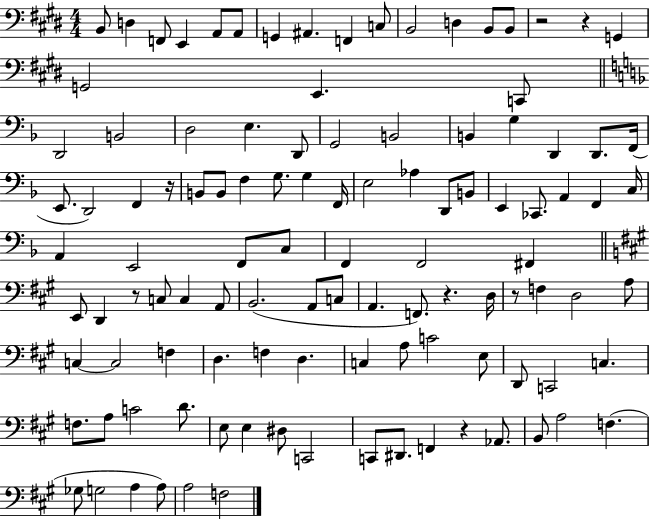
{
  \clef bass
  \numericTimeSignature
  \time 4/4
  \key e \major
  b,8 d4 f,8 e,4 a,8 a,8 | g,4 ais,4. f,4 c8 | b,2 d4 b,8 b,8 | r2 r4 g,4 | \break g,2 e,4. c,8 | \bar "||" \break \key f \major d,2 b,2 | d2 e4. d,8 | g,2 b,2 | b,4 g4 d,4 d,8. f,16( | \break e,8. d,2) f,4 r16 | b,8 b,8 f4 g8. g4 f,16 | e2 aes4 d,8 b,8 | e,4 ces,8. a,4 f,4 c16 | \break a,4 e,2 f,8 c8 | f,4 f,2 fis,4 | \bar "||" \break \key a \major e,8 d,4 r8 c8 c4 a,8 | b,2.( a,8 c8 | a,4. f,8.) r4. d16 | r8 f4 d2 a8 | \break c4~ c2 f4 | d4. f4 d4. | c4 a8 c'2 e8 | d,8 c,2 c4. | \break f8. a8 c'2 d'8. | e8 e4 dis8 c,2 | c,8 dis,8. f,4 r4 aes,8. | b,8 a2 f4.( | \break ges8 g2 a4 a8) | a2 f2 | \bar "|."
}